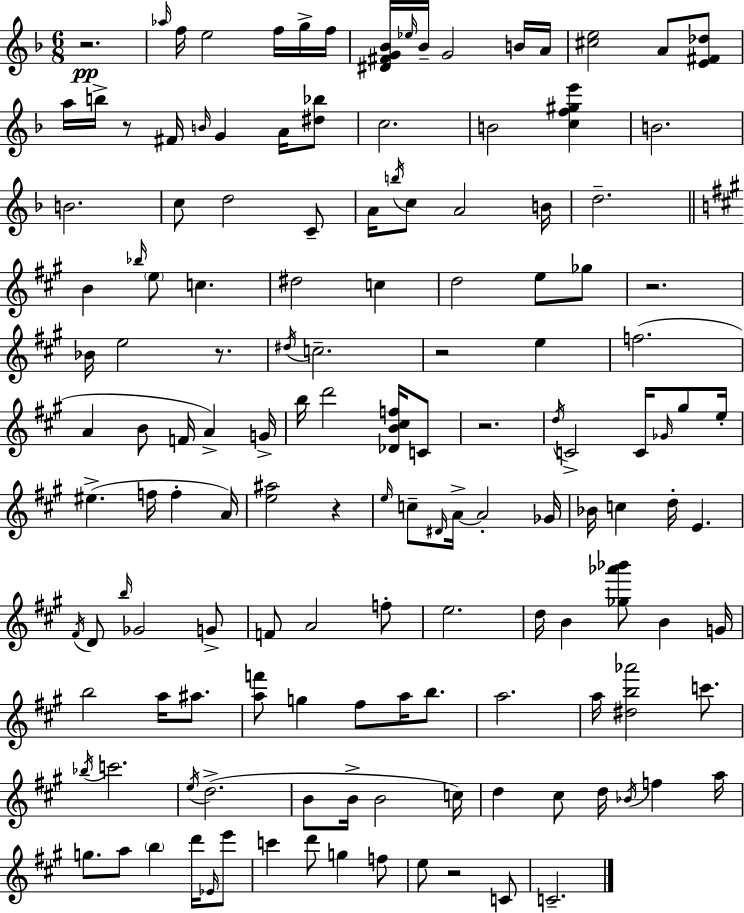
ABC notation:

X:1
T:
M:6/8
L:1/8
K:F
!pp!z6 | {_a/2} f/2 e4 f/2 !accent!g/2 f/2 | [^D^FGB]/2 {_e/2} !tenuto!B/2 G4 =B/2 A/2 | [^ce]4 A [E^F_d] |
a/2 !accent!=b/2 z ^F/2 {=B/2} G2 A/2 [^d_b] | c6 | =B4 [cf^ge']2 | =B6 |
=B6 | c d4 !tenuto!C | A/2 {/=b/2} c A4 =B/2 | !tenuto!d6 ||
K:A
B2 {_b/2} e =c3 | ^d4 =c2 | d4 e _g | z6 |
_B/2 e4 z3/2 | {/^d/2} !tenuto!=c6 | z4 e2 | (=f6 |
A2 B =F/2 !accent!A2) !accent!=G/2 | b/2 d'4 [_DBc=f]/2 =C | z6 | {/d/2} !accent!=C4 =C/2 {_G/2} ^g .e/2 |
(!accent!^e3 =f/2 .=f2 A/2) | [e^a]4 z2 | {e/2} !tenuto!=c {^D/2} !accent!A/2- .A4 _G/2 | _B/2 =c2 .d/2 E3 |
{/F/2} D {b/2} _G4 !accent!=G | =F A4 .=f | e6 | d/2 B2 [_g_a'_b'] =B2 =G/2 |
b4 a/2 ^a3/2 | [a=f'] =g2 ^f a/2 b3/2 | a6 | a/2 [^db_a']4 =c'3/2 |
{/_b/2} =c'6 | {/e/2} (!accent!d6 | B !accent!B/2 B4 =c/2) | d2 c d/2 {/_B/2} =f2 a/2 |
=g3/2 a b2 d'/2 {_E/2} =e' | =c'2 d' =g2 =f | e z4 =C | !tenuto!=C6 |]